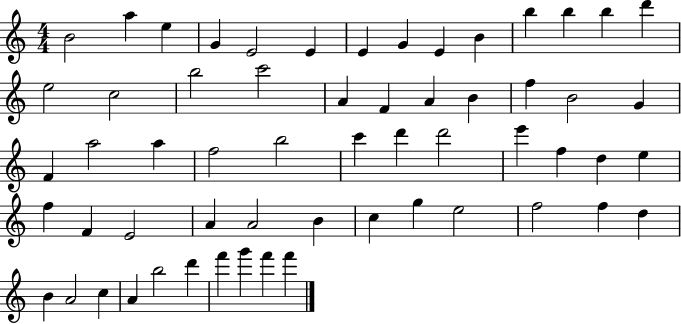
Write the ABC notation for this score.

X:1
T:
M:4/4
L:1/8
K:C
B4 a2 e2 | G2 E4 E2 | E2 G2 E2 B2 | b2 b2 b2 d'2 |
e4 c4 | b4 c'4 | A2 F2 A2 B2 | f2 B4 G2 |
F2 a4 a2 | f4 b4 | c'2 d'2 d'4 | e'2 f2 d2 e2 |
f2 F2 E4 | A2 A4 B2 | c2 g2 e4 | f4 f2 d2 |
B2 A4 c2 | A2 b4 d'2 | f'2 g'2 f'2 f'2 |]